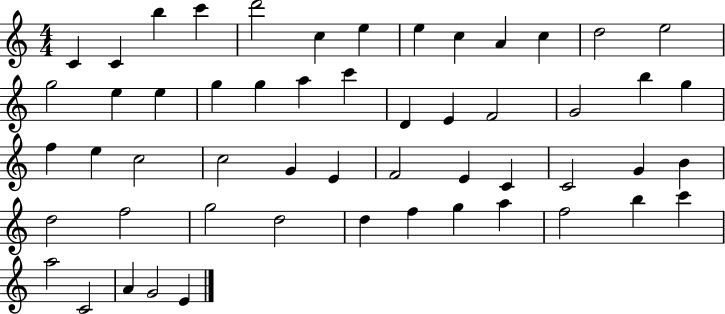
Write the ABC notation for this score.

X:1
T:
M:4/4
L:1/8
K:C
C2 C2 b2 c'2 | d'4 c2 e2 | e2 c2 A2 c2 | d4 e4 |
g4 e2 e2 | g2 g2 a2 c'2 | D2 E2 F4 | G4 b2 g2 |
f2 e2 c4 | c4 G2 E2 | F4 E2 C2 | C4 G2 B2 |
d4 f4 | g4 d4 | d2 f2 g2 a2 | f4 b2 c'2 |
a4 C4 | A2 G4 E2 |]